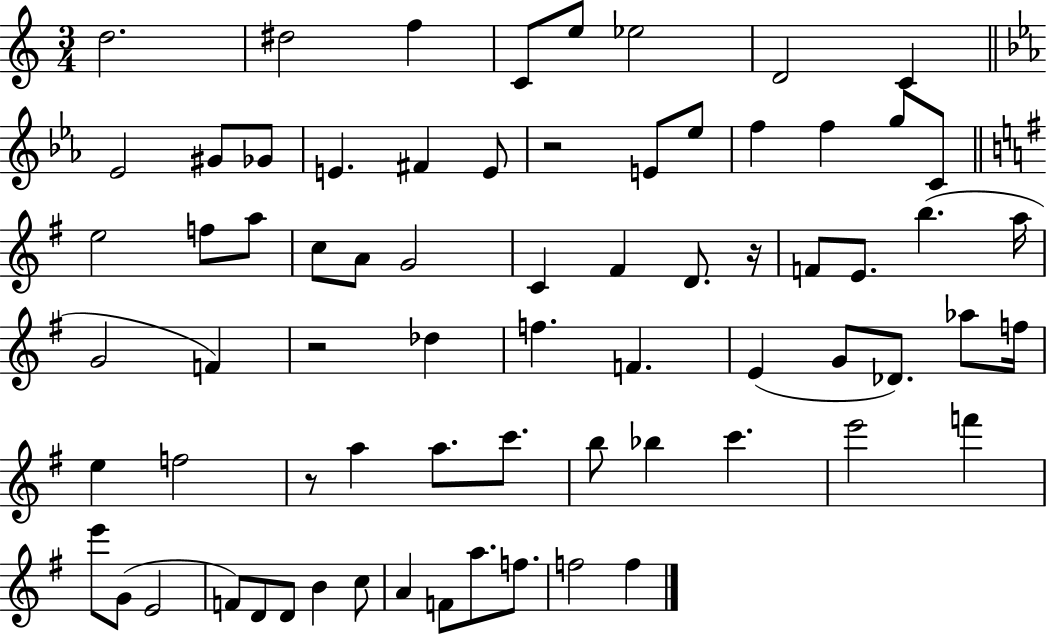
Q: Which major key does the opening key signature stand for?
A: C major